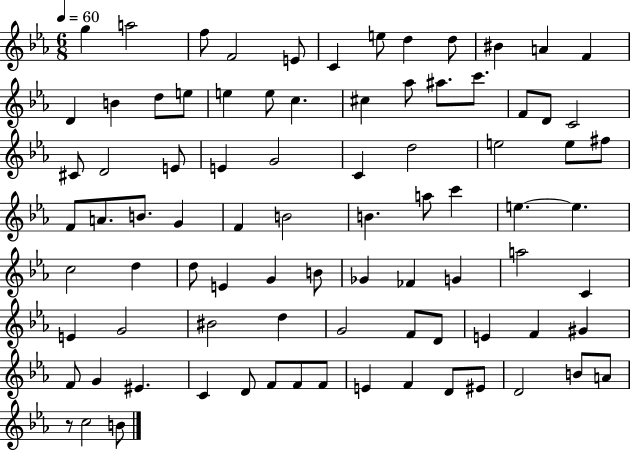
X:1
T:
M:6/8
L:1/8
Q:1/4=60
K:Eb
g2 =a4 | f F4 =E | C2 =e d2 d | ^B2 =A2 F2 |
D2 =B2 d =e | =e2 =e c3 | ^c2 a ^a3/2 =c'3/2 | F D C4 |
^C D4 =E | =E2 G4 | C2 d4 | =e4 =e ^f |
F =A3/2 =B3/2 G2 | F2 =B4 | =B3 =a c'2 | =e3- =e3 |
c4 d2 | d =E2 G2 =B | _G2 _F2 =G2 | =a4 C2 |
=E2 G4 | ^B4 d2 | G4 F D | =E2 F2 ^G2 |
F G2 ^E3 | C2 D F F F | =E2 F2 D ^E | D4 =B =A |
z c4 =B |]